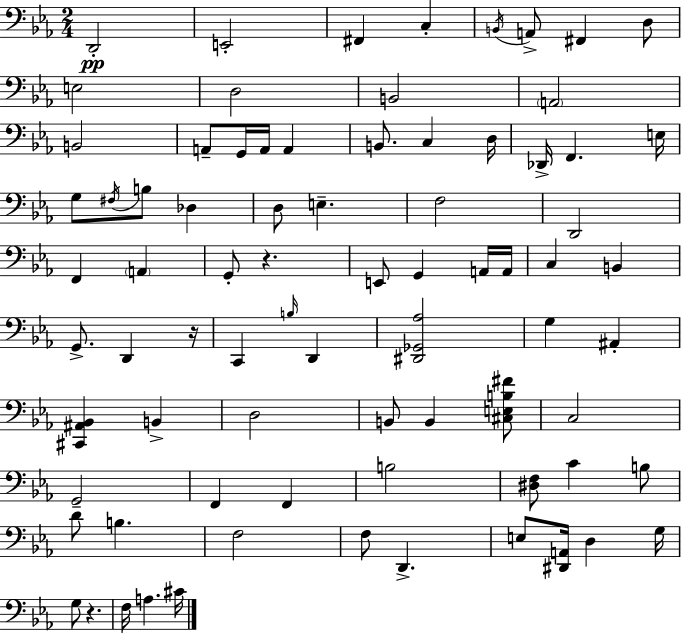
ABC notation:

X:1
T:
M:2/4
L:1/8
K:Cm clef=bass
!pp!.D,,4 | .=E,,4 | ^F,,2 .C,2 | {/=B,,/2} !accent!=A,, ^F,,2 D, |
=E,4 | D,4 | =B,,4 | =A,,4 |
=B,,4 | !tenuto!=A,, G,,/2 =A,,/2 =A,,2 | =B,,3/2 C,2 D,/2 | !accent!_D,,/2 F,,3 =E,/2 |
G, {/^F,/2} =B, _D,2 | D, !tenuto!=E,3 | F,4 | D,,4 |
F,,2 =A,,2 | .G,, z3 | =E,, G,,2 =A,,/2 =A,,/2 | C,2 =B,,2 |
!accent!G,,3/2 D,,2 z/2 | C,,2 {=B,/2} D,,2 | [^D,,_G,,A,]4 | G,2 .^A,,2 |
[^C,,^A,,B,,]2 !accent!=B,,2 | D,4 | =B,, =B,,2 [^C,=E,=B,^F] | C,4 |
!tenuto!G,,4 | F,,2 F,,2 | =B,4 | [^D,F,] C2 =B, |
D =B,3 | F,4 | F, !accent!D,,3 | =E, [^D,,=A,,]/2 =D,2 G,/2 |
G, z3 | F,/2 =A,3 ^C/2 |]